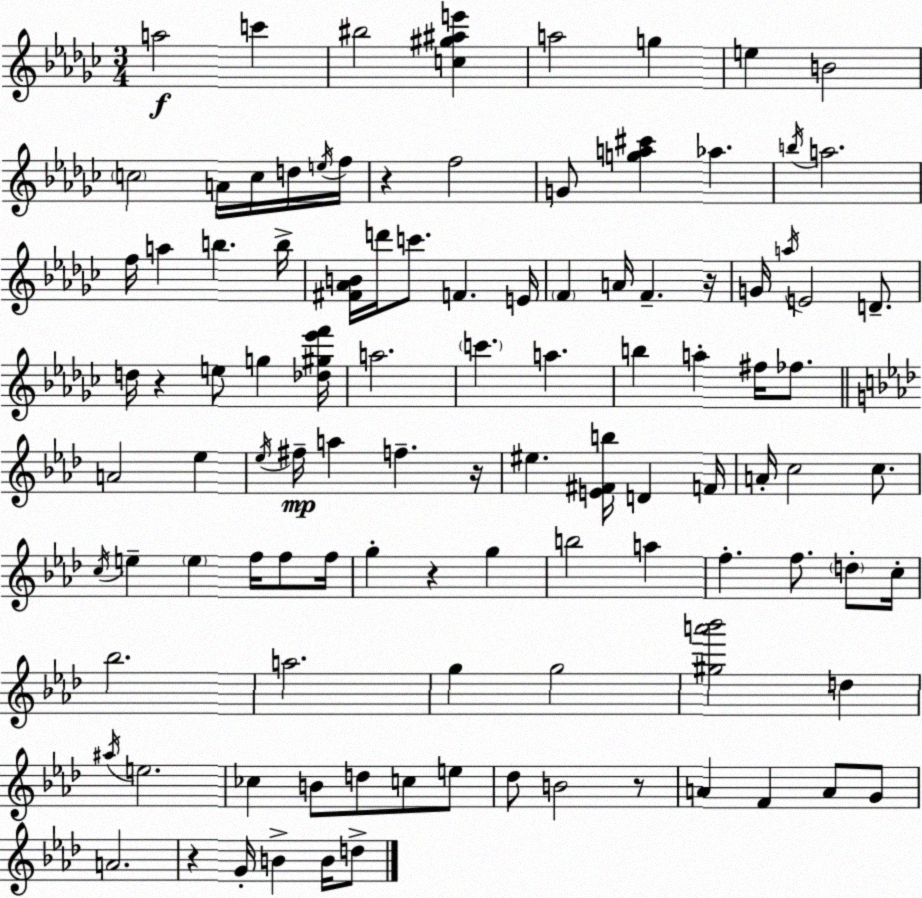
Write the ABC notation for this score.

X:1
T:
M:3/4
L:1/8
K:Ebm
!f!=a4 =c'2 | ^b4 [=c^g^a=e']2 | =a4 =g2 | =e2 =B4 |
=c4 =A/2 =c/2 =d/2 {/=e/2} f/2 | z2 f4 | =G [=g=a^c']2 _a3 | {/=b/2} =a6 |
f/2 =a2 =b3 !accent!=b/2 | [^FA=B]/2 =d'/2 =c'3/2 =F3 =E/2 | F2 =A/2 !tenuto!F3 z/2 | =G/2 {/=a/2} =E4 !tenuto!=D3/2 |
=d/2 z2 =e =g2 [_d^g_e'f']/2 | =a6 | =c'3 =a3 | =b2 .=a2 ^f/2 _f3/2 ||
K:Ab
=A4 e2 | {/e/2} !mp!!tenuto!^f/2 =a2 !tenuto!=f3 z/2 | ^e3 [=E^F=b]/2 =D2 =F/2 | .=A/2 c4 c3/2 |
{/c/2} !tenuto!=e2 =e2 f/2 f f/2 | .g2 z2 g2 | =b4 =a2 | .f3 f3/2 .=d .c/2 |
b6 | =a6 | g2 g4 | [^g=a'b']4 =d2 |
{/^a/2} =e6 | _c2 =B =d =c =e | d =B4 z | =A2 F2 =A G |
=A6 | z2 .G/2 !accent!=B2 =B/2 !accent!=d |]